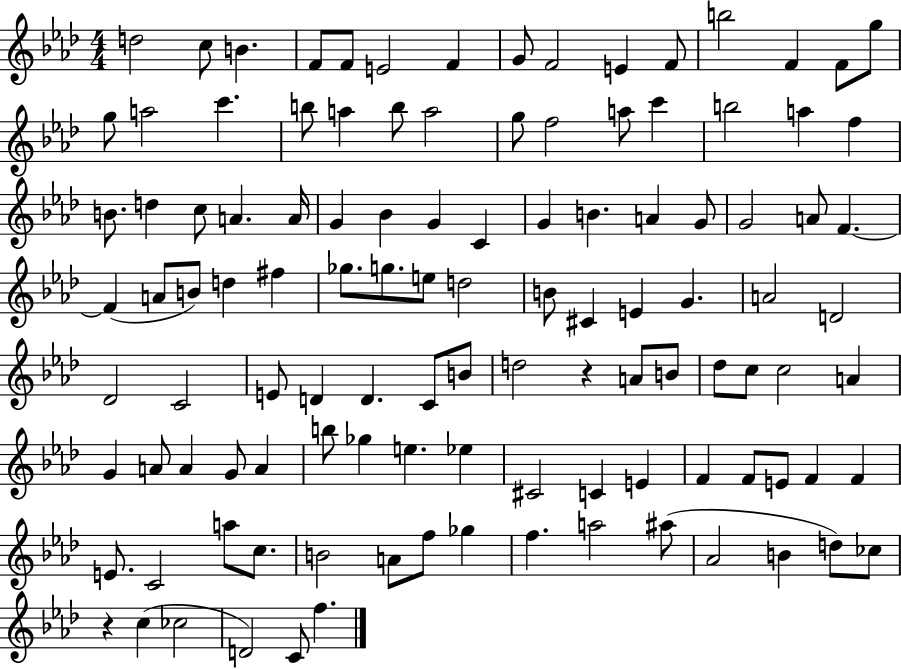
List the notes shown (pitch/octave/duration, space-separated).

D5/h C5/e B4/q. F4/e F4/e E4/h F4/q G4/e F4/h E4/q F4/e B5/h F4/q F4/e G5/e G5/e A5/h C6/q. B5/e A5/q B5/e A5/h G5/e F5/h A5/e C6/q B5/h A5/q F5/q B4/e. D5/q C5/e A4/q. A4/s G4/q Bb4/q G4/q C4/q G4/q B4/q. A4/q G4/e G4/h A4/e F4/q. F4/q A4/e B4/e D5/q F#5/q Gb5/e. G5/e. E5/e D5/h B4/e C#4/q E4/q G4/q. A4/h D4/h Db4/h C4/h E4/e D4/q D4/q. C4/e B4/e D5/h R/q A4/e B4/e Db5/e C5/e C5/h A4/q G4/q A4/e A4/q G4/e A4/q B5/e Gb5/q E5/q. Eb5/q C#4/h C4/q E4/q F4/q F4/e E4/e F4/q F4/q E4/e. C4/h A5/e C5/e. B4/h A4/e F5/e Gb5/q F5/q. A5/h A#5/e Ab4/h B4/q D5/e Cb5/e R/q C5/q Cb5/h D4/h C4/e F5/q.